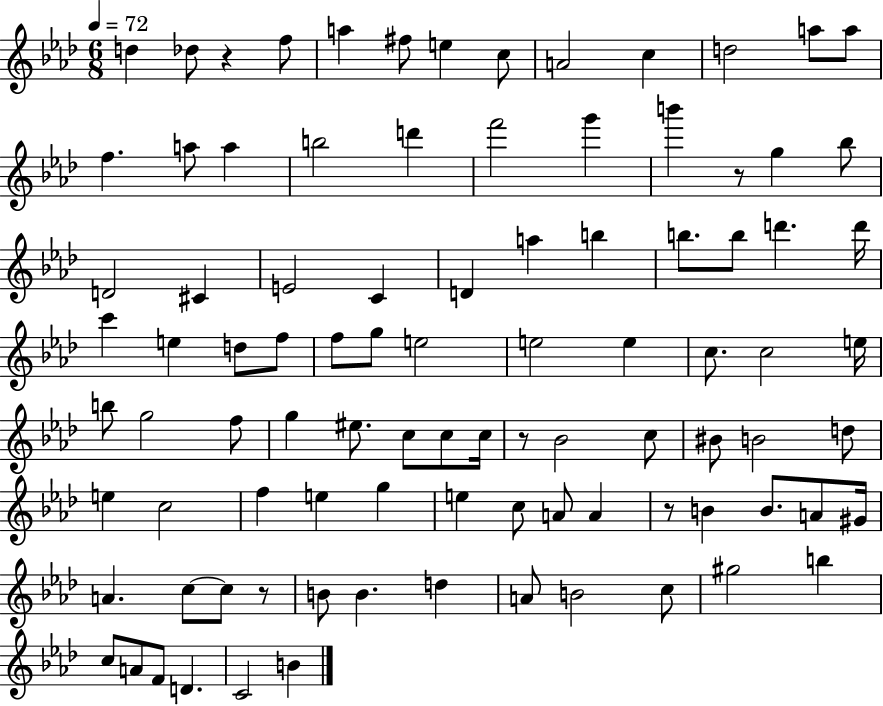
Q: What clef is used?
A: treble